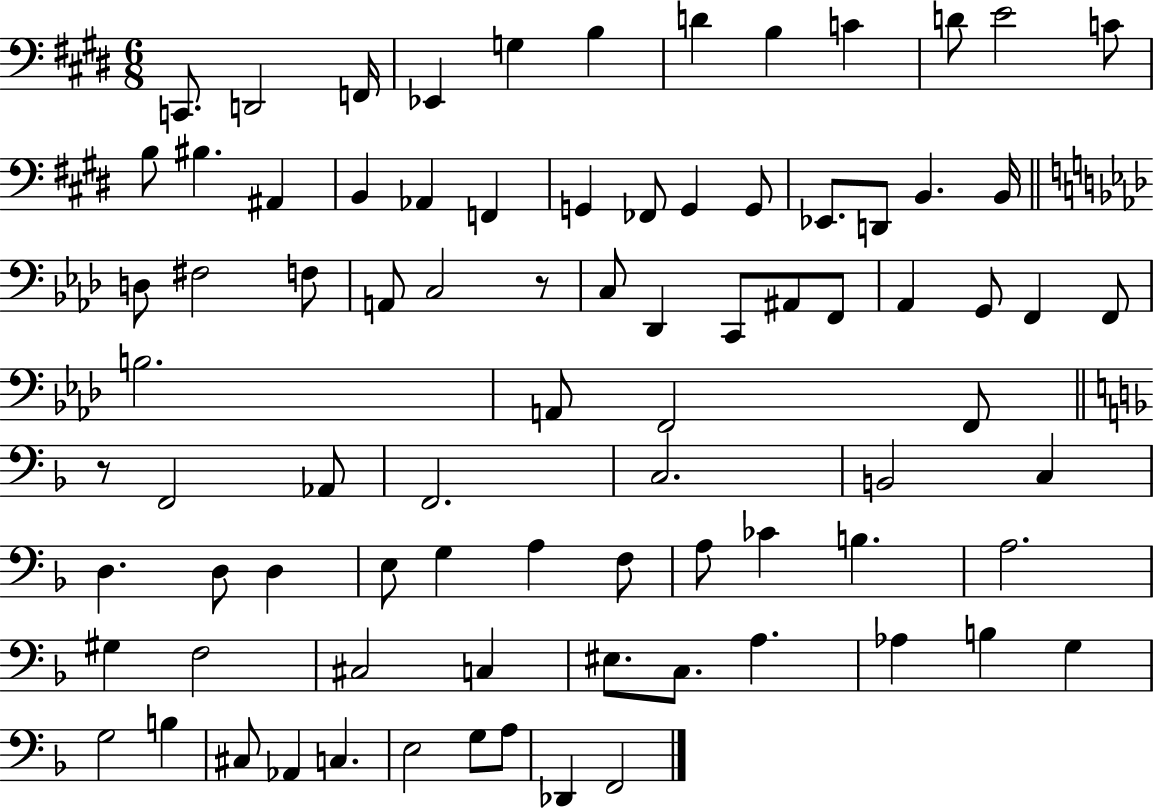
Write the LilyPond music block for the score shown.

{
  \clef bass
  \numericTimeSignature
  \time 6/8
  \key e \major
  c,8. d,2 f,16 | ees,4 g4 b4 | d'4 b4 c'4 | d'8 e'2 c'8 | \break b8 bis4. ais,4 | b,4 aes,4 f,4 | g,4 fes,8 g,4 g,8 | ees,8. d,8 b,4. b,16 | \break \bar "||" \break \key aes \major d8 fis2 f8 | a,8 c2 r8 | c8 des,4 c,8 ais,8 f,8 | aes,4 g,8 f,4 f,8 | \break b2. | a,8 f,2 f,8 | \bar "||" \break \key f \major r8 f,2 aes,8 | f,2. | c2. | b,2 c4 | \break d4. d8 d4 | e8 g4 a4 f8 | a8 ces'4 b4. | a2. | \break gis4 f2 | cis2 c4 | eis8. c8. a4. | aes4 b4 g4 | \break g2 b4 | cis8 aes,4 c4. | e2 g8 a8 | des,4 f,2 | \break \bar "|."
}